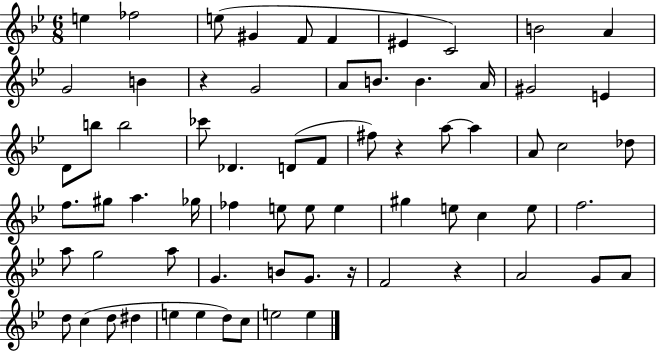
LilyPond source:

{
  \clef treble
  \numericTimeSignature
  \time 6/8
  \key bes \major
  e''4 fes''2 | e''8( gis'4 f'8 f'4 | eis'4 c'2) | b'2 a'4 | \break g'2 b'4 | r4 g'2 | a'8 b'8. b'4. a'16 | gis'2 e'4 | \break d'8 b''8 b''2 | ces'''8 des'4. d'8( f'8 | fis''8) r4 a''8~ a''4 | a'8 c''2 des''8 | \break f''8. gis''8 a''4. ges''16 | fes''4 e''8 e''8 e''4 | gis''4 e''8 c''4 e''8 | f''2. | \break a''8 g''2 a''8 | g'4. b'8 g'8. r16 | f'2 r4 | a'2 g'8 a'8 | \break d''8 c''4( d''8 dis''4 | e''4 e''4 d''8) c''8 | e''2 e''4 | \bar "|."
}